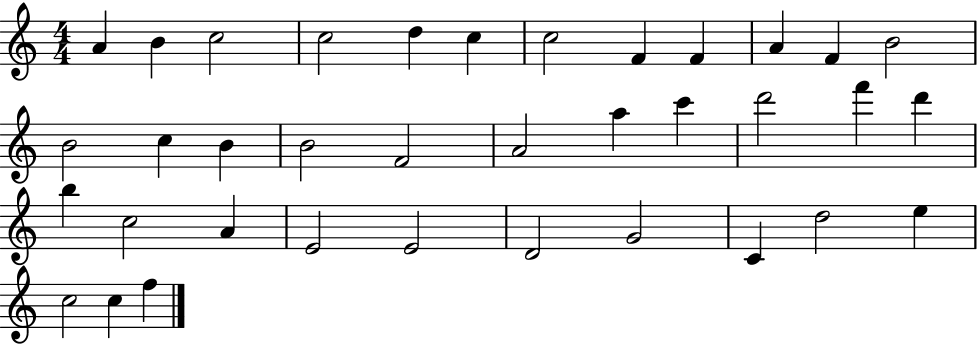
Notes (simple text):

A4/q B4/q C5/h C5/h D5/q C5/q C5/h F4/q F4/q A4/q F4/q B4/h B4/h C5/q B4/q B4/h F4/h A4/h A5/q C6/q D6/h F6/q D6/q B5/q C5/h A4/q E4/h E4/h D4/h G4/h C4/q D5/h E5/q C5/h C5/q F5/q